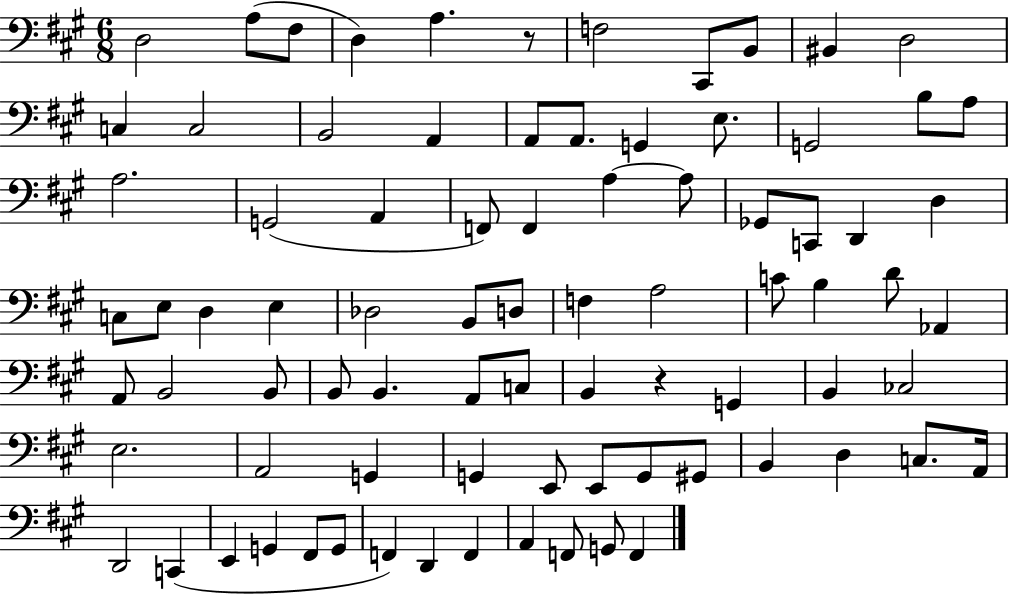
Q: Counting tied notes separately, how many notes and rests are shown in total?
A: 83